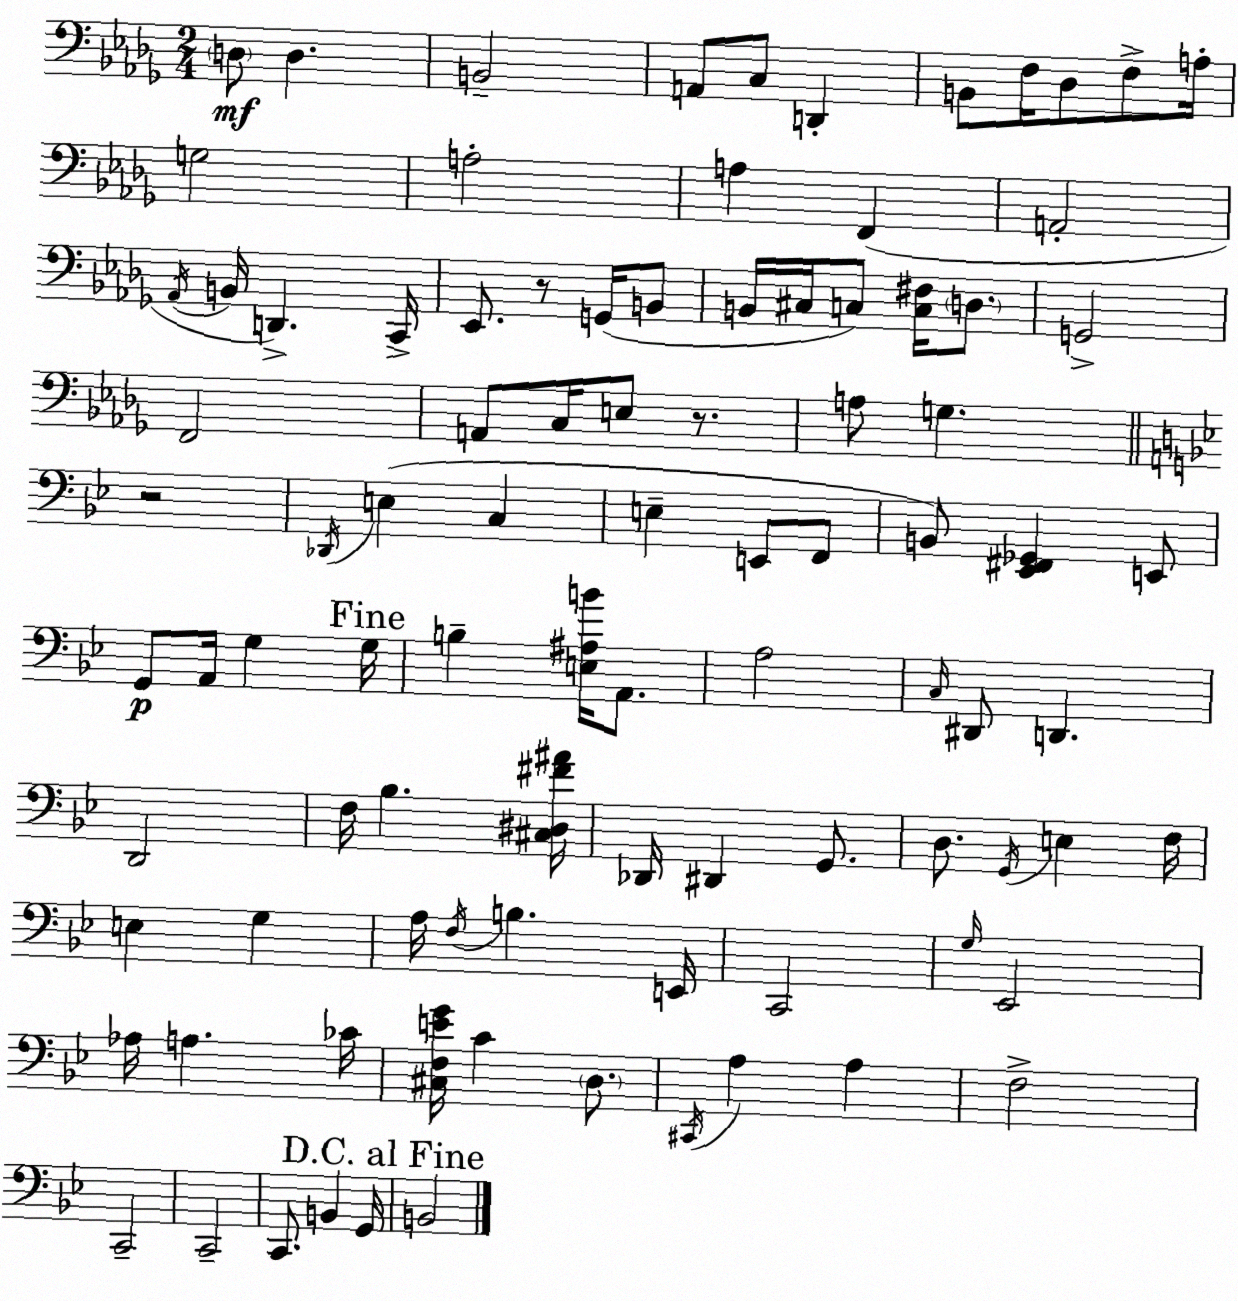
X:1
T:
M:2/4
L:1/8
K:Bbm clef=bass
!mf!=D, =D,3 | !tenuto!=B,,4 | =A,, C, .=D,,2 | =B,, F,/2 D, !accent!F, .=A,/2 |
=G,4 | .=A,4 | =A,2 (F,,2 | .=A,,4 |
{/A,,/2} =B,,/2 !accent!=D,,3) !accent!C,,/2 | E,,3/2 z (=G,,/2 =B,, | =B,,/2 ^C,/2 =C,) [=C,^F,]/2 =D,3/2 | !accent!=G,,4 |
F,,4 | =A,, C,/2 =E, z3/2 | =A, =G,3 ||
K:Bb clef=bass
z4 | {/_D,,/2} (=E,2 C,2 | !tenuto!=E,2 =E,, F,, | =B,,) [E,,^F,,_G,,]2 =E,, |
!p!G,, A,,/2 G,2 G,/2 "^Fine"| !tenuto!=B,2 [=E,^A,=B]/2 =A,,3/2 | A,4 | {C,/2} ^D,, =D,,3 |
D,,4 | F,/2 B,3 [^C,^D,^F^A]/2 | _D,,/2 ^D,,2 G,,3/2 | D,3/2 {/G,,/2} =E,2 F,/2 |
=E,2 G,2 | A,/2 {/F,/2} =B,3 =E,,/2 | C,,4 | {G,/2} E,,4 |
_A,/2 =A,3 _C/2 | [^C,F,=EG]/2 =C2 D,3/2 | {/^C,,/2} A,2 A,2 | !accent!F,4 |
!tenuto!C,,4 | !tenuto!C,,4 | C,,3/2 =B,,2 G,,/2 | =B,,4 "^D.C. al Fine"|]